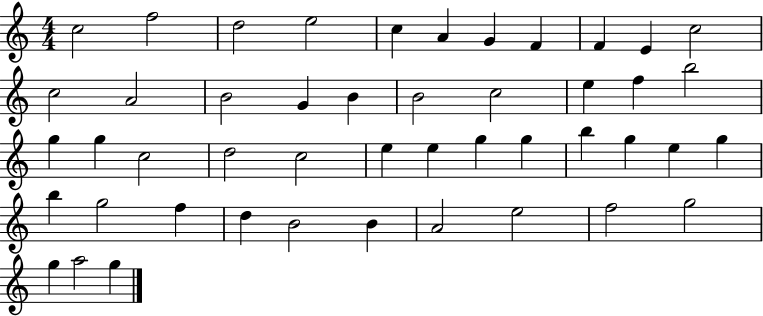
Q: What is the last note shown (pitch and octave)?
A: G5